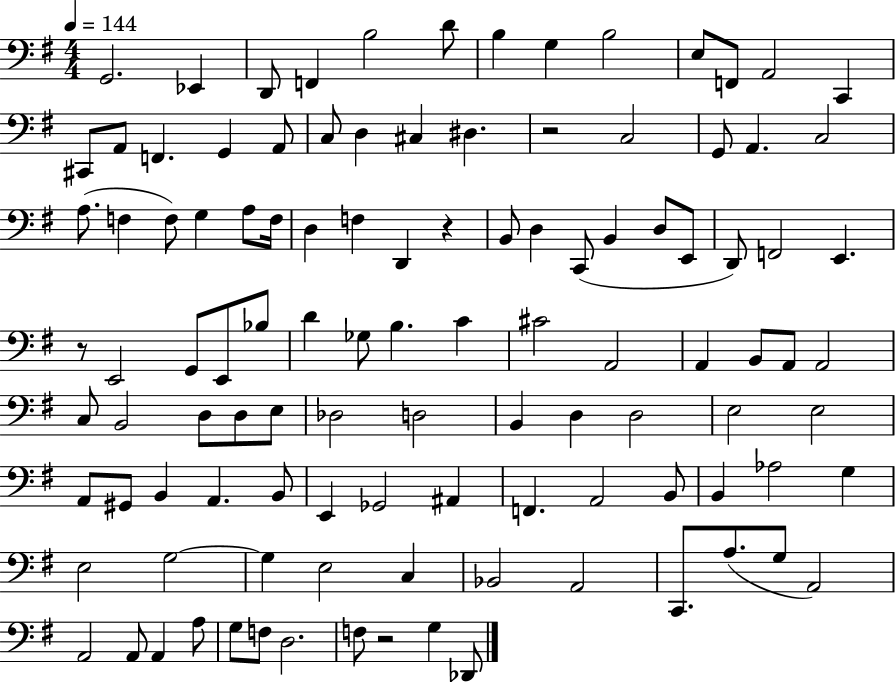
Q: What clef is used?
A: bass